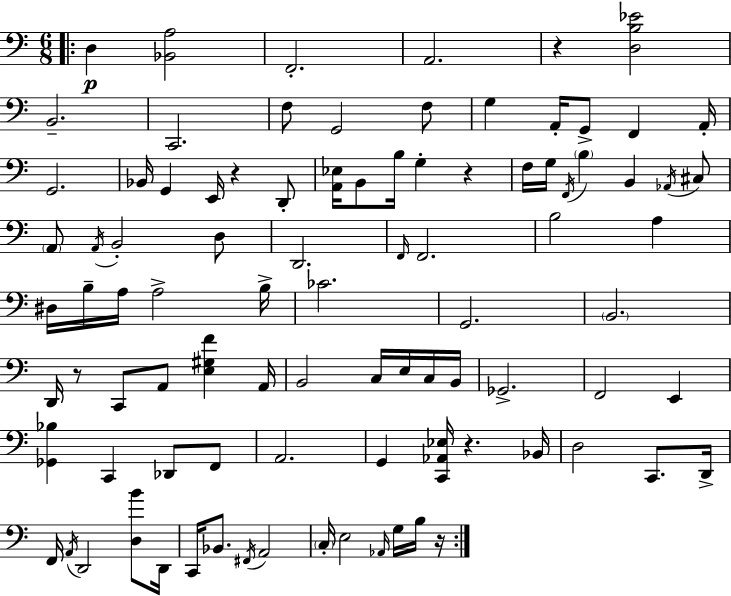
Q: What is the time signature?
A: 6/8